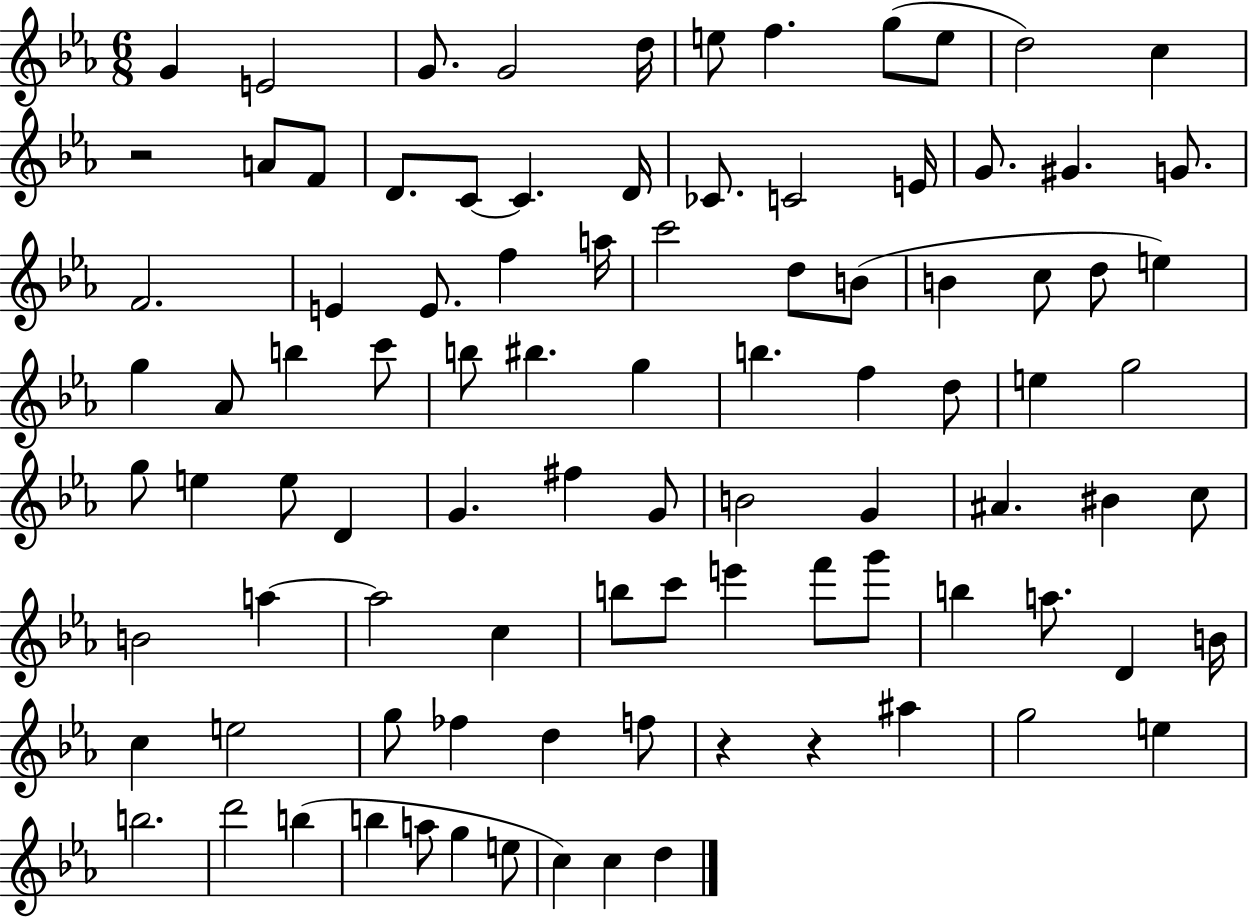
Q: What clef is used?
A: treble